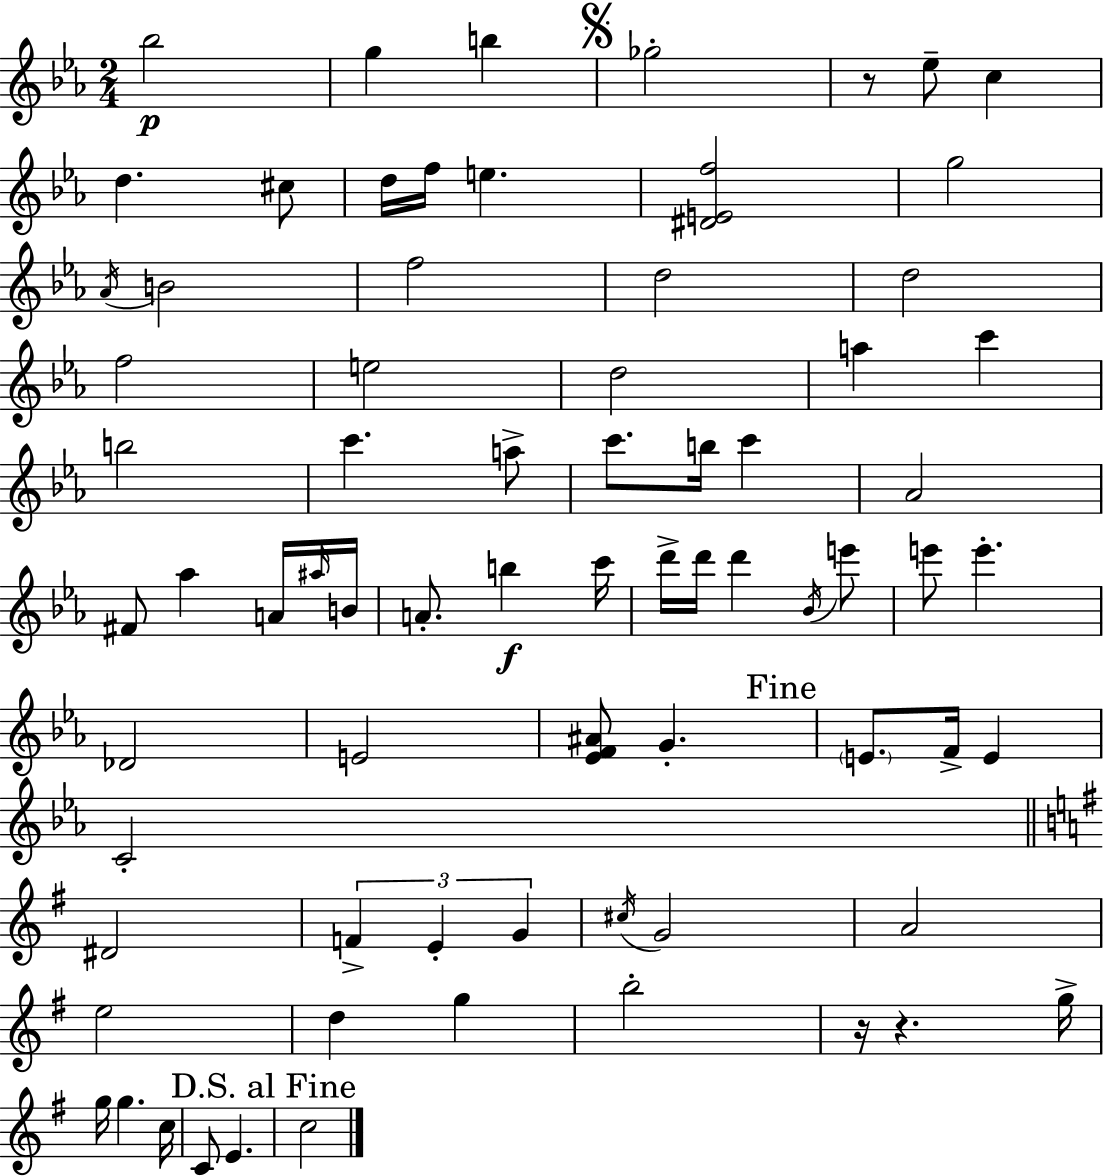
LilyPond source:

{
  \clef treble
  \numericTimeSignature
  \time 2/4
  \key c \minor
  bes''2\p | g''4 b''4 | \mark \markup { \musicglyph "scripts.segno" } ges''2-. | r8 ees''8-- c''4 | \break d''4. cis''8 | d''16 f''16 e''4. | <dis' e' f''>2 | g''2 | \break \acciaccatura { aes'16 } b'2 | f''2 | d''2 | d''2 | \break f''2 | e''2 | d''2 | a''4 c'''4 | \break b''2 | c'''4. a''8-> | c'''8. b''16 c'''4 | aes'2 | \break fis'8 aes''4 a'16 \grace { ais''16 } b'16 | a'8.-. b''4\f c'''16 | d'''16-> d'''16 d'''4 \acciaccatura { bes'16 } e'''8 | e'''8 e'''4.-. | \break des'2 | e'2 | <ees' f' ais'>8 g'4.-. | \once \override Score.RehearsalMark.break-visibility = #begin-of-line-invisible \once \override Score.RehearsalMark.self-alignment-X = #RIGHT \mark "Fine" \parenthesize e'8. f'16-> e'4 | \break c'2-. | \bar "||" \break \key g \major dis'2 | \tuplet 3/2 { f'4-> e'4-. g'4 } | \acciaccatura { cis''16 } g'2 | a'2 | \break e''2 | d''4 g''4 | b''2-. | r16 r4. g''16-> | \break g''16 g''4. c''16 | c'8 e'4. | c''2 | \once \override Score.RehearsalMark.break-visibility = #begin-of-line-invisible \once \override Score.RehearsalMark.self-alignment-X = #RIGHT \mark "D.S. al Fine" \bar "|."
}